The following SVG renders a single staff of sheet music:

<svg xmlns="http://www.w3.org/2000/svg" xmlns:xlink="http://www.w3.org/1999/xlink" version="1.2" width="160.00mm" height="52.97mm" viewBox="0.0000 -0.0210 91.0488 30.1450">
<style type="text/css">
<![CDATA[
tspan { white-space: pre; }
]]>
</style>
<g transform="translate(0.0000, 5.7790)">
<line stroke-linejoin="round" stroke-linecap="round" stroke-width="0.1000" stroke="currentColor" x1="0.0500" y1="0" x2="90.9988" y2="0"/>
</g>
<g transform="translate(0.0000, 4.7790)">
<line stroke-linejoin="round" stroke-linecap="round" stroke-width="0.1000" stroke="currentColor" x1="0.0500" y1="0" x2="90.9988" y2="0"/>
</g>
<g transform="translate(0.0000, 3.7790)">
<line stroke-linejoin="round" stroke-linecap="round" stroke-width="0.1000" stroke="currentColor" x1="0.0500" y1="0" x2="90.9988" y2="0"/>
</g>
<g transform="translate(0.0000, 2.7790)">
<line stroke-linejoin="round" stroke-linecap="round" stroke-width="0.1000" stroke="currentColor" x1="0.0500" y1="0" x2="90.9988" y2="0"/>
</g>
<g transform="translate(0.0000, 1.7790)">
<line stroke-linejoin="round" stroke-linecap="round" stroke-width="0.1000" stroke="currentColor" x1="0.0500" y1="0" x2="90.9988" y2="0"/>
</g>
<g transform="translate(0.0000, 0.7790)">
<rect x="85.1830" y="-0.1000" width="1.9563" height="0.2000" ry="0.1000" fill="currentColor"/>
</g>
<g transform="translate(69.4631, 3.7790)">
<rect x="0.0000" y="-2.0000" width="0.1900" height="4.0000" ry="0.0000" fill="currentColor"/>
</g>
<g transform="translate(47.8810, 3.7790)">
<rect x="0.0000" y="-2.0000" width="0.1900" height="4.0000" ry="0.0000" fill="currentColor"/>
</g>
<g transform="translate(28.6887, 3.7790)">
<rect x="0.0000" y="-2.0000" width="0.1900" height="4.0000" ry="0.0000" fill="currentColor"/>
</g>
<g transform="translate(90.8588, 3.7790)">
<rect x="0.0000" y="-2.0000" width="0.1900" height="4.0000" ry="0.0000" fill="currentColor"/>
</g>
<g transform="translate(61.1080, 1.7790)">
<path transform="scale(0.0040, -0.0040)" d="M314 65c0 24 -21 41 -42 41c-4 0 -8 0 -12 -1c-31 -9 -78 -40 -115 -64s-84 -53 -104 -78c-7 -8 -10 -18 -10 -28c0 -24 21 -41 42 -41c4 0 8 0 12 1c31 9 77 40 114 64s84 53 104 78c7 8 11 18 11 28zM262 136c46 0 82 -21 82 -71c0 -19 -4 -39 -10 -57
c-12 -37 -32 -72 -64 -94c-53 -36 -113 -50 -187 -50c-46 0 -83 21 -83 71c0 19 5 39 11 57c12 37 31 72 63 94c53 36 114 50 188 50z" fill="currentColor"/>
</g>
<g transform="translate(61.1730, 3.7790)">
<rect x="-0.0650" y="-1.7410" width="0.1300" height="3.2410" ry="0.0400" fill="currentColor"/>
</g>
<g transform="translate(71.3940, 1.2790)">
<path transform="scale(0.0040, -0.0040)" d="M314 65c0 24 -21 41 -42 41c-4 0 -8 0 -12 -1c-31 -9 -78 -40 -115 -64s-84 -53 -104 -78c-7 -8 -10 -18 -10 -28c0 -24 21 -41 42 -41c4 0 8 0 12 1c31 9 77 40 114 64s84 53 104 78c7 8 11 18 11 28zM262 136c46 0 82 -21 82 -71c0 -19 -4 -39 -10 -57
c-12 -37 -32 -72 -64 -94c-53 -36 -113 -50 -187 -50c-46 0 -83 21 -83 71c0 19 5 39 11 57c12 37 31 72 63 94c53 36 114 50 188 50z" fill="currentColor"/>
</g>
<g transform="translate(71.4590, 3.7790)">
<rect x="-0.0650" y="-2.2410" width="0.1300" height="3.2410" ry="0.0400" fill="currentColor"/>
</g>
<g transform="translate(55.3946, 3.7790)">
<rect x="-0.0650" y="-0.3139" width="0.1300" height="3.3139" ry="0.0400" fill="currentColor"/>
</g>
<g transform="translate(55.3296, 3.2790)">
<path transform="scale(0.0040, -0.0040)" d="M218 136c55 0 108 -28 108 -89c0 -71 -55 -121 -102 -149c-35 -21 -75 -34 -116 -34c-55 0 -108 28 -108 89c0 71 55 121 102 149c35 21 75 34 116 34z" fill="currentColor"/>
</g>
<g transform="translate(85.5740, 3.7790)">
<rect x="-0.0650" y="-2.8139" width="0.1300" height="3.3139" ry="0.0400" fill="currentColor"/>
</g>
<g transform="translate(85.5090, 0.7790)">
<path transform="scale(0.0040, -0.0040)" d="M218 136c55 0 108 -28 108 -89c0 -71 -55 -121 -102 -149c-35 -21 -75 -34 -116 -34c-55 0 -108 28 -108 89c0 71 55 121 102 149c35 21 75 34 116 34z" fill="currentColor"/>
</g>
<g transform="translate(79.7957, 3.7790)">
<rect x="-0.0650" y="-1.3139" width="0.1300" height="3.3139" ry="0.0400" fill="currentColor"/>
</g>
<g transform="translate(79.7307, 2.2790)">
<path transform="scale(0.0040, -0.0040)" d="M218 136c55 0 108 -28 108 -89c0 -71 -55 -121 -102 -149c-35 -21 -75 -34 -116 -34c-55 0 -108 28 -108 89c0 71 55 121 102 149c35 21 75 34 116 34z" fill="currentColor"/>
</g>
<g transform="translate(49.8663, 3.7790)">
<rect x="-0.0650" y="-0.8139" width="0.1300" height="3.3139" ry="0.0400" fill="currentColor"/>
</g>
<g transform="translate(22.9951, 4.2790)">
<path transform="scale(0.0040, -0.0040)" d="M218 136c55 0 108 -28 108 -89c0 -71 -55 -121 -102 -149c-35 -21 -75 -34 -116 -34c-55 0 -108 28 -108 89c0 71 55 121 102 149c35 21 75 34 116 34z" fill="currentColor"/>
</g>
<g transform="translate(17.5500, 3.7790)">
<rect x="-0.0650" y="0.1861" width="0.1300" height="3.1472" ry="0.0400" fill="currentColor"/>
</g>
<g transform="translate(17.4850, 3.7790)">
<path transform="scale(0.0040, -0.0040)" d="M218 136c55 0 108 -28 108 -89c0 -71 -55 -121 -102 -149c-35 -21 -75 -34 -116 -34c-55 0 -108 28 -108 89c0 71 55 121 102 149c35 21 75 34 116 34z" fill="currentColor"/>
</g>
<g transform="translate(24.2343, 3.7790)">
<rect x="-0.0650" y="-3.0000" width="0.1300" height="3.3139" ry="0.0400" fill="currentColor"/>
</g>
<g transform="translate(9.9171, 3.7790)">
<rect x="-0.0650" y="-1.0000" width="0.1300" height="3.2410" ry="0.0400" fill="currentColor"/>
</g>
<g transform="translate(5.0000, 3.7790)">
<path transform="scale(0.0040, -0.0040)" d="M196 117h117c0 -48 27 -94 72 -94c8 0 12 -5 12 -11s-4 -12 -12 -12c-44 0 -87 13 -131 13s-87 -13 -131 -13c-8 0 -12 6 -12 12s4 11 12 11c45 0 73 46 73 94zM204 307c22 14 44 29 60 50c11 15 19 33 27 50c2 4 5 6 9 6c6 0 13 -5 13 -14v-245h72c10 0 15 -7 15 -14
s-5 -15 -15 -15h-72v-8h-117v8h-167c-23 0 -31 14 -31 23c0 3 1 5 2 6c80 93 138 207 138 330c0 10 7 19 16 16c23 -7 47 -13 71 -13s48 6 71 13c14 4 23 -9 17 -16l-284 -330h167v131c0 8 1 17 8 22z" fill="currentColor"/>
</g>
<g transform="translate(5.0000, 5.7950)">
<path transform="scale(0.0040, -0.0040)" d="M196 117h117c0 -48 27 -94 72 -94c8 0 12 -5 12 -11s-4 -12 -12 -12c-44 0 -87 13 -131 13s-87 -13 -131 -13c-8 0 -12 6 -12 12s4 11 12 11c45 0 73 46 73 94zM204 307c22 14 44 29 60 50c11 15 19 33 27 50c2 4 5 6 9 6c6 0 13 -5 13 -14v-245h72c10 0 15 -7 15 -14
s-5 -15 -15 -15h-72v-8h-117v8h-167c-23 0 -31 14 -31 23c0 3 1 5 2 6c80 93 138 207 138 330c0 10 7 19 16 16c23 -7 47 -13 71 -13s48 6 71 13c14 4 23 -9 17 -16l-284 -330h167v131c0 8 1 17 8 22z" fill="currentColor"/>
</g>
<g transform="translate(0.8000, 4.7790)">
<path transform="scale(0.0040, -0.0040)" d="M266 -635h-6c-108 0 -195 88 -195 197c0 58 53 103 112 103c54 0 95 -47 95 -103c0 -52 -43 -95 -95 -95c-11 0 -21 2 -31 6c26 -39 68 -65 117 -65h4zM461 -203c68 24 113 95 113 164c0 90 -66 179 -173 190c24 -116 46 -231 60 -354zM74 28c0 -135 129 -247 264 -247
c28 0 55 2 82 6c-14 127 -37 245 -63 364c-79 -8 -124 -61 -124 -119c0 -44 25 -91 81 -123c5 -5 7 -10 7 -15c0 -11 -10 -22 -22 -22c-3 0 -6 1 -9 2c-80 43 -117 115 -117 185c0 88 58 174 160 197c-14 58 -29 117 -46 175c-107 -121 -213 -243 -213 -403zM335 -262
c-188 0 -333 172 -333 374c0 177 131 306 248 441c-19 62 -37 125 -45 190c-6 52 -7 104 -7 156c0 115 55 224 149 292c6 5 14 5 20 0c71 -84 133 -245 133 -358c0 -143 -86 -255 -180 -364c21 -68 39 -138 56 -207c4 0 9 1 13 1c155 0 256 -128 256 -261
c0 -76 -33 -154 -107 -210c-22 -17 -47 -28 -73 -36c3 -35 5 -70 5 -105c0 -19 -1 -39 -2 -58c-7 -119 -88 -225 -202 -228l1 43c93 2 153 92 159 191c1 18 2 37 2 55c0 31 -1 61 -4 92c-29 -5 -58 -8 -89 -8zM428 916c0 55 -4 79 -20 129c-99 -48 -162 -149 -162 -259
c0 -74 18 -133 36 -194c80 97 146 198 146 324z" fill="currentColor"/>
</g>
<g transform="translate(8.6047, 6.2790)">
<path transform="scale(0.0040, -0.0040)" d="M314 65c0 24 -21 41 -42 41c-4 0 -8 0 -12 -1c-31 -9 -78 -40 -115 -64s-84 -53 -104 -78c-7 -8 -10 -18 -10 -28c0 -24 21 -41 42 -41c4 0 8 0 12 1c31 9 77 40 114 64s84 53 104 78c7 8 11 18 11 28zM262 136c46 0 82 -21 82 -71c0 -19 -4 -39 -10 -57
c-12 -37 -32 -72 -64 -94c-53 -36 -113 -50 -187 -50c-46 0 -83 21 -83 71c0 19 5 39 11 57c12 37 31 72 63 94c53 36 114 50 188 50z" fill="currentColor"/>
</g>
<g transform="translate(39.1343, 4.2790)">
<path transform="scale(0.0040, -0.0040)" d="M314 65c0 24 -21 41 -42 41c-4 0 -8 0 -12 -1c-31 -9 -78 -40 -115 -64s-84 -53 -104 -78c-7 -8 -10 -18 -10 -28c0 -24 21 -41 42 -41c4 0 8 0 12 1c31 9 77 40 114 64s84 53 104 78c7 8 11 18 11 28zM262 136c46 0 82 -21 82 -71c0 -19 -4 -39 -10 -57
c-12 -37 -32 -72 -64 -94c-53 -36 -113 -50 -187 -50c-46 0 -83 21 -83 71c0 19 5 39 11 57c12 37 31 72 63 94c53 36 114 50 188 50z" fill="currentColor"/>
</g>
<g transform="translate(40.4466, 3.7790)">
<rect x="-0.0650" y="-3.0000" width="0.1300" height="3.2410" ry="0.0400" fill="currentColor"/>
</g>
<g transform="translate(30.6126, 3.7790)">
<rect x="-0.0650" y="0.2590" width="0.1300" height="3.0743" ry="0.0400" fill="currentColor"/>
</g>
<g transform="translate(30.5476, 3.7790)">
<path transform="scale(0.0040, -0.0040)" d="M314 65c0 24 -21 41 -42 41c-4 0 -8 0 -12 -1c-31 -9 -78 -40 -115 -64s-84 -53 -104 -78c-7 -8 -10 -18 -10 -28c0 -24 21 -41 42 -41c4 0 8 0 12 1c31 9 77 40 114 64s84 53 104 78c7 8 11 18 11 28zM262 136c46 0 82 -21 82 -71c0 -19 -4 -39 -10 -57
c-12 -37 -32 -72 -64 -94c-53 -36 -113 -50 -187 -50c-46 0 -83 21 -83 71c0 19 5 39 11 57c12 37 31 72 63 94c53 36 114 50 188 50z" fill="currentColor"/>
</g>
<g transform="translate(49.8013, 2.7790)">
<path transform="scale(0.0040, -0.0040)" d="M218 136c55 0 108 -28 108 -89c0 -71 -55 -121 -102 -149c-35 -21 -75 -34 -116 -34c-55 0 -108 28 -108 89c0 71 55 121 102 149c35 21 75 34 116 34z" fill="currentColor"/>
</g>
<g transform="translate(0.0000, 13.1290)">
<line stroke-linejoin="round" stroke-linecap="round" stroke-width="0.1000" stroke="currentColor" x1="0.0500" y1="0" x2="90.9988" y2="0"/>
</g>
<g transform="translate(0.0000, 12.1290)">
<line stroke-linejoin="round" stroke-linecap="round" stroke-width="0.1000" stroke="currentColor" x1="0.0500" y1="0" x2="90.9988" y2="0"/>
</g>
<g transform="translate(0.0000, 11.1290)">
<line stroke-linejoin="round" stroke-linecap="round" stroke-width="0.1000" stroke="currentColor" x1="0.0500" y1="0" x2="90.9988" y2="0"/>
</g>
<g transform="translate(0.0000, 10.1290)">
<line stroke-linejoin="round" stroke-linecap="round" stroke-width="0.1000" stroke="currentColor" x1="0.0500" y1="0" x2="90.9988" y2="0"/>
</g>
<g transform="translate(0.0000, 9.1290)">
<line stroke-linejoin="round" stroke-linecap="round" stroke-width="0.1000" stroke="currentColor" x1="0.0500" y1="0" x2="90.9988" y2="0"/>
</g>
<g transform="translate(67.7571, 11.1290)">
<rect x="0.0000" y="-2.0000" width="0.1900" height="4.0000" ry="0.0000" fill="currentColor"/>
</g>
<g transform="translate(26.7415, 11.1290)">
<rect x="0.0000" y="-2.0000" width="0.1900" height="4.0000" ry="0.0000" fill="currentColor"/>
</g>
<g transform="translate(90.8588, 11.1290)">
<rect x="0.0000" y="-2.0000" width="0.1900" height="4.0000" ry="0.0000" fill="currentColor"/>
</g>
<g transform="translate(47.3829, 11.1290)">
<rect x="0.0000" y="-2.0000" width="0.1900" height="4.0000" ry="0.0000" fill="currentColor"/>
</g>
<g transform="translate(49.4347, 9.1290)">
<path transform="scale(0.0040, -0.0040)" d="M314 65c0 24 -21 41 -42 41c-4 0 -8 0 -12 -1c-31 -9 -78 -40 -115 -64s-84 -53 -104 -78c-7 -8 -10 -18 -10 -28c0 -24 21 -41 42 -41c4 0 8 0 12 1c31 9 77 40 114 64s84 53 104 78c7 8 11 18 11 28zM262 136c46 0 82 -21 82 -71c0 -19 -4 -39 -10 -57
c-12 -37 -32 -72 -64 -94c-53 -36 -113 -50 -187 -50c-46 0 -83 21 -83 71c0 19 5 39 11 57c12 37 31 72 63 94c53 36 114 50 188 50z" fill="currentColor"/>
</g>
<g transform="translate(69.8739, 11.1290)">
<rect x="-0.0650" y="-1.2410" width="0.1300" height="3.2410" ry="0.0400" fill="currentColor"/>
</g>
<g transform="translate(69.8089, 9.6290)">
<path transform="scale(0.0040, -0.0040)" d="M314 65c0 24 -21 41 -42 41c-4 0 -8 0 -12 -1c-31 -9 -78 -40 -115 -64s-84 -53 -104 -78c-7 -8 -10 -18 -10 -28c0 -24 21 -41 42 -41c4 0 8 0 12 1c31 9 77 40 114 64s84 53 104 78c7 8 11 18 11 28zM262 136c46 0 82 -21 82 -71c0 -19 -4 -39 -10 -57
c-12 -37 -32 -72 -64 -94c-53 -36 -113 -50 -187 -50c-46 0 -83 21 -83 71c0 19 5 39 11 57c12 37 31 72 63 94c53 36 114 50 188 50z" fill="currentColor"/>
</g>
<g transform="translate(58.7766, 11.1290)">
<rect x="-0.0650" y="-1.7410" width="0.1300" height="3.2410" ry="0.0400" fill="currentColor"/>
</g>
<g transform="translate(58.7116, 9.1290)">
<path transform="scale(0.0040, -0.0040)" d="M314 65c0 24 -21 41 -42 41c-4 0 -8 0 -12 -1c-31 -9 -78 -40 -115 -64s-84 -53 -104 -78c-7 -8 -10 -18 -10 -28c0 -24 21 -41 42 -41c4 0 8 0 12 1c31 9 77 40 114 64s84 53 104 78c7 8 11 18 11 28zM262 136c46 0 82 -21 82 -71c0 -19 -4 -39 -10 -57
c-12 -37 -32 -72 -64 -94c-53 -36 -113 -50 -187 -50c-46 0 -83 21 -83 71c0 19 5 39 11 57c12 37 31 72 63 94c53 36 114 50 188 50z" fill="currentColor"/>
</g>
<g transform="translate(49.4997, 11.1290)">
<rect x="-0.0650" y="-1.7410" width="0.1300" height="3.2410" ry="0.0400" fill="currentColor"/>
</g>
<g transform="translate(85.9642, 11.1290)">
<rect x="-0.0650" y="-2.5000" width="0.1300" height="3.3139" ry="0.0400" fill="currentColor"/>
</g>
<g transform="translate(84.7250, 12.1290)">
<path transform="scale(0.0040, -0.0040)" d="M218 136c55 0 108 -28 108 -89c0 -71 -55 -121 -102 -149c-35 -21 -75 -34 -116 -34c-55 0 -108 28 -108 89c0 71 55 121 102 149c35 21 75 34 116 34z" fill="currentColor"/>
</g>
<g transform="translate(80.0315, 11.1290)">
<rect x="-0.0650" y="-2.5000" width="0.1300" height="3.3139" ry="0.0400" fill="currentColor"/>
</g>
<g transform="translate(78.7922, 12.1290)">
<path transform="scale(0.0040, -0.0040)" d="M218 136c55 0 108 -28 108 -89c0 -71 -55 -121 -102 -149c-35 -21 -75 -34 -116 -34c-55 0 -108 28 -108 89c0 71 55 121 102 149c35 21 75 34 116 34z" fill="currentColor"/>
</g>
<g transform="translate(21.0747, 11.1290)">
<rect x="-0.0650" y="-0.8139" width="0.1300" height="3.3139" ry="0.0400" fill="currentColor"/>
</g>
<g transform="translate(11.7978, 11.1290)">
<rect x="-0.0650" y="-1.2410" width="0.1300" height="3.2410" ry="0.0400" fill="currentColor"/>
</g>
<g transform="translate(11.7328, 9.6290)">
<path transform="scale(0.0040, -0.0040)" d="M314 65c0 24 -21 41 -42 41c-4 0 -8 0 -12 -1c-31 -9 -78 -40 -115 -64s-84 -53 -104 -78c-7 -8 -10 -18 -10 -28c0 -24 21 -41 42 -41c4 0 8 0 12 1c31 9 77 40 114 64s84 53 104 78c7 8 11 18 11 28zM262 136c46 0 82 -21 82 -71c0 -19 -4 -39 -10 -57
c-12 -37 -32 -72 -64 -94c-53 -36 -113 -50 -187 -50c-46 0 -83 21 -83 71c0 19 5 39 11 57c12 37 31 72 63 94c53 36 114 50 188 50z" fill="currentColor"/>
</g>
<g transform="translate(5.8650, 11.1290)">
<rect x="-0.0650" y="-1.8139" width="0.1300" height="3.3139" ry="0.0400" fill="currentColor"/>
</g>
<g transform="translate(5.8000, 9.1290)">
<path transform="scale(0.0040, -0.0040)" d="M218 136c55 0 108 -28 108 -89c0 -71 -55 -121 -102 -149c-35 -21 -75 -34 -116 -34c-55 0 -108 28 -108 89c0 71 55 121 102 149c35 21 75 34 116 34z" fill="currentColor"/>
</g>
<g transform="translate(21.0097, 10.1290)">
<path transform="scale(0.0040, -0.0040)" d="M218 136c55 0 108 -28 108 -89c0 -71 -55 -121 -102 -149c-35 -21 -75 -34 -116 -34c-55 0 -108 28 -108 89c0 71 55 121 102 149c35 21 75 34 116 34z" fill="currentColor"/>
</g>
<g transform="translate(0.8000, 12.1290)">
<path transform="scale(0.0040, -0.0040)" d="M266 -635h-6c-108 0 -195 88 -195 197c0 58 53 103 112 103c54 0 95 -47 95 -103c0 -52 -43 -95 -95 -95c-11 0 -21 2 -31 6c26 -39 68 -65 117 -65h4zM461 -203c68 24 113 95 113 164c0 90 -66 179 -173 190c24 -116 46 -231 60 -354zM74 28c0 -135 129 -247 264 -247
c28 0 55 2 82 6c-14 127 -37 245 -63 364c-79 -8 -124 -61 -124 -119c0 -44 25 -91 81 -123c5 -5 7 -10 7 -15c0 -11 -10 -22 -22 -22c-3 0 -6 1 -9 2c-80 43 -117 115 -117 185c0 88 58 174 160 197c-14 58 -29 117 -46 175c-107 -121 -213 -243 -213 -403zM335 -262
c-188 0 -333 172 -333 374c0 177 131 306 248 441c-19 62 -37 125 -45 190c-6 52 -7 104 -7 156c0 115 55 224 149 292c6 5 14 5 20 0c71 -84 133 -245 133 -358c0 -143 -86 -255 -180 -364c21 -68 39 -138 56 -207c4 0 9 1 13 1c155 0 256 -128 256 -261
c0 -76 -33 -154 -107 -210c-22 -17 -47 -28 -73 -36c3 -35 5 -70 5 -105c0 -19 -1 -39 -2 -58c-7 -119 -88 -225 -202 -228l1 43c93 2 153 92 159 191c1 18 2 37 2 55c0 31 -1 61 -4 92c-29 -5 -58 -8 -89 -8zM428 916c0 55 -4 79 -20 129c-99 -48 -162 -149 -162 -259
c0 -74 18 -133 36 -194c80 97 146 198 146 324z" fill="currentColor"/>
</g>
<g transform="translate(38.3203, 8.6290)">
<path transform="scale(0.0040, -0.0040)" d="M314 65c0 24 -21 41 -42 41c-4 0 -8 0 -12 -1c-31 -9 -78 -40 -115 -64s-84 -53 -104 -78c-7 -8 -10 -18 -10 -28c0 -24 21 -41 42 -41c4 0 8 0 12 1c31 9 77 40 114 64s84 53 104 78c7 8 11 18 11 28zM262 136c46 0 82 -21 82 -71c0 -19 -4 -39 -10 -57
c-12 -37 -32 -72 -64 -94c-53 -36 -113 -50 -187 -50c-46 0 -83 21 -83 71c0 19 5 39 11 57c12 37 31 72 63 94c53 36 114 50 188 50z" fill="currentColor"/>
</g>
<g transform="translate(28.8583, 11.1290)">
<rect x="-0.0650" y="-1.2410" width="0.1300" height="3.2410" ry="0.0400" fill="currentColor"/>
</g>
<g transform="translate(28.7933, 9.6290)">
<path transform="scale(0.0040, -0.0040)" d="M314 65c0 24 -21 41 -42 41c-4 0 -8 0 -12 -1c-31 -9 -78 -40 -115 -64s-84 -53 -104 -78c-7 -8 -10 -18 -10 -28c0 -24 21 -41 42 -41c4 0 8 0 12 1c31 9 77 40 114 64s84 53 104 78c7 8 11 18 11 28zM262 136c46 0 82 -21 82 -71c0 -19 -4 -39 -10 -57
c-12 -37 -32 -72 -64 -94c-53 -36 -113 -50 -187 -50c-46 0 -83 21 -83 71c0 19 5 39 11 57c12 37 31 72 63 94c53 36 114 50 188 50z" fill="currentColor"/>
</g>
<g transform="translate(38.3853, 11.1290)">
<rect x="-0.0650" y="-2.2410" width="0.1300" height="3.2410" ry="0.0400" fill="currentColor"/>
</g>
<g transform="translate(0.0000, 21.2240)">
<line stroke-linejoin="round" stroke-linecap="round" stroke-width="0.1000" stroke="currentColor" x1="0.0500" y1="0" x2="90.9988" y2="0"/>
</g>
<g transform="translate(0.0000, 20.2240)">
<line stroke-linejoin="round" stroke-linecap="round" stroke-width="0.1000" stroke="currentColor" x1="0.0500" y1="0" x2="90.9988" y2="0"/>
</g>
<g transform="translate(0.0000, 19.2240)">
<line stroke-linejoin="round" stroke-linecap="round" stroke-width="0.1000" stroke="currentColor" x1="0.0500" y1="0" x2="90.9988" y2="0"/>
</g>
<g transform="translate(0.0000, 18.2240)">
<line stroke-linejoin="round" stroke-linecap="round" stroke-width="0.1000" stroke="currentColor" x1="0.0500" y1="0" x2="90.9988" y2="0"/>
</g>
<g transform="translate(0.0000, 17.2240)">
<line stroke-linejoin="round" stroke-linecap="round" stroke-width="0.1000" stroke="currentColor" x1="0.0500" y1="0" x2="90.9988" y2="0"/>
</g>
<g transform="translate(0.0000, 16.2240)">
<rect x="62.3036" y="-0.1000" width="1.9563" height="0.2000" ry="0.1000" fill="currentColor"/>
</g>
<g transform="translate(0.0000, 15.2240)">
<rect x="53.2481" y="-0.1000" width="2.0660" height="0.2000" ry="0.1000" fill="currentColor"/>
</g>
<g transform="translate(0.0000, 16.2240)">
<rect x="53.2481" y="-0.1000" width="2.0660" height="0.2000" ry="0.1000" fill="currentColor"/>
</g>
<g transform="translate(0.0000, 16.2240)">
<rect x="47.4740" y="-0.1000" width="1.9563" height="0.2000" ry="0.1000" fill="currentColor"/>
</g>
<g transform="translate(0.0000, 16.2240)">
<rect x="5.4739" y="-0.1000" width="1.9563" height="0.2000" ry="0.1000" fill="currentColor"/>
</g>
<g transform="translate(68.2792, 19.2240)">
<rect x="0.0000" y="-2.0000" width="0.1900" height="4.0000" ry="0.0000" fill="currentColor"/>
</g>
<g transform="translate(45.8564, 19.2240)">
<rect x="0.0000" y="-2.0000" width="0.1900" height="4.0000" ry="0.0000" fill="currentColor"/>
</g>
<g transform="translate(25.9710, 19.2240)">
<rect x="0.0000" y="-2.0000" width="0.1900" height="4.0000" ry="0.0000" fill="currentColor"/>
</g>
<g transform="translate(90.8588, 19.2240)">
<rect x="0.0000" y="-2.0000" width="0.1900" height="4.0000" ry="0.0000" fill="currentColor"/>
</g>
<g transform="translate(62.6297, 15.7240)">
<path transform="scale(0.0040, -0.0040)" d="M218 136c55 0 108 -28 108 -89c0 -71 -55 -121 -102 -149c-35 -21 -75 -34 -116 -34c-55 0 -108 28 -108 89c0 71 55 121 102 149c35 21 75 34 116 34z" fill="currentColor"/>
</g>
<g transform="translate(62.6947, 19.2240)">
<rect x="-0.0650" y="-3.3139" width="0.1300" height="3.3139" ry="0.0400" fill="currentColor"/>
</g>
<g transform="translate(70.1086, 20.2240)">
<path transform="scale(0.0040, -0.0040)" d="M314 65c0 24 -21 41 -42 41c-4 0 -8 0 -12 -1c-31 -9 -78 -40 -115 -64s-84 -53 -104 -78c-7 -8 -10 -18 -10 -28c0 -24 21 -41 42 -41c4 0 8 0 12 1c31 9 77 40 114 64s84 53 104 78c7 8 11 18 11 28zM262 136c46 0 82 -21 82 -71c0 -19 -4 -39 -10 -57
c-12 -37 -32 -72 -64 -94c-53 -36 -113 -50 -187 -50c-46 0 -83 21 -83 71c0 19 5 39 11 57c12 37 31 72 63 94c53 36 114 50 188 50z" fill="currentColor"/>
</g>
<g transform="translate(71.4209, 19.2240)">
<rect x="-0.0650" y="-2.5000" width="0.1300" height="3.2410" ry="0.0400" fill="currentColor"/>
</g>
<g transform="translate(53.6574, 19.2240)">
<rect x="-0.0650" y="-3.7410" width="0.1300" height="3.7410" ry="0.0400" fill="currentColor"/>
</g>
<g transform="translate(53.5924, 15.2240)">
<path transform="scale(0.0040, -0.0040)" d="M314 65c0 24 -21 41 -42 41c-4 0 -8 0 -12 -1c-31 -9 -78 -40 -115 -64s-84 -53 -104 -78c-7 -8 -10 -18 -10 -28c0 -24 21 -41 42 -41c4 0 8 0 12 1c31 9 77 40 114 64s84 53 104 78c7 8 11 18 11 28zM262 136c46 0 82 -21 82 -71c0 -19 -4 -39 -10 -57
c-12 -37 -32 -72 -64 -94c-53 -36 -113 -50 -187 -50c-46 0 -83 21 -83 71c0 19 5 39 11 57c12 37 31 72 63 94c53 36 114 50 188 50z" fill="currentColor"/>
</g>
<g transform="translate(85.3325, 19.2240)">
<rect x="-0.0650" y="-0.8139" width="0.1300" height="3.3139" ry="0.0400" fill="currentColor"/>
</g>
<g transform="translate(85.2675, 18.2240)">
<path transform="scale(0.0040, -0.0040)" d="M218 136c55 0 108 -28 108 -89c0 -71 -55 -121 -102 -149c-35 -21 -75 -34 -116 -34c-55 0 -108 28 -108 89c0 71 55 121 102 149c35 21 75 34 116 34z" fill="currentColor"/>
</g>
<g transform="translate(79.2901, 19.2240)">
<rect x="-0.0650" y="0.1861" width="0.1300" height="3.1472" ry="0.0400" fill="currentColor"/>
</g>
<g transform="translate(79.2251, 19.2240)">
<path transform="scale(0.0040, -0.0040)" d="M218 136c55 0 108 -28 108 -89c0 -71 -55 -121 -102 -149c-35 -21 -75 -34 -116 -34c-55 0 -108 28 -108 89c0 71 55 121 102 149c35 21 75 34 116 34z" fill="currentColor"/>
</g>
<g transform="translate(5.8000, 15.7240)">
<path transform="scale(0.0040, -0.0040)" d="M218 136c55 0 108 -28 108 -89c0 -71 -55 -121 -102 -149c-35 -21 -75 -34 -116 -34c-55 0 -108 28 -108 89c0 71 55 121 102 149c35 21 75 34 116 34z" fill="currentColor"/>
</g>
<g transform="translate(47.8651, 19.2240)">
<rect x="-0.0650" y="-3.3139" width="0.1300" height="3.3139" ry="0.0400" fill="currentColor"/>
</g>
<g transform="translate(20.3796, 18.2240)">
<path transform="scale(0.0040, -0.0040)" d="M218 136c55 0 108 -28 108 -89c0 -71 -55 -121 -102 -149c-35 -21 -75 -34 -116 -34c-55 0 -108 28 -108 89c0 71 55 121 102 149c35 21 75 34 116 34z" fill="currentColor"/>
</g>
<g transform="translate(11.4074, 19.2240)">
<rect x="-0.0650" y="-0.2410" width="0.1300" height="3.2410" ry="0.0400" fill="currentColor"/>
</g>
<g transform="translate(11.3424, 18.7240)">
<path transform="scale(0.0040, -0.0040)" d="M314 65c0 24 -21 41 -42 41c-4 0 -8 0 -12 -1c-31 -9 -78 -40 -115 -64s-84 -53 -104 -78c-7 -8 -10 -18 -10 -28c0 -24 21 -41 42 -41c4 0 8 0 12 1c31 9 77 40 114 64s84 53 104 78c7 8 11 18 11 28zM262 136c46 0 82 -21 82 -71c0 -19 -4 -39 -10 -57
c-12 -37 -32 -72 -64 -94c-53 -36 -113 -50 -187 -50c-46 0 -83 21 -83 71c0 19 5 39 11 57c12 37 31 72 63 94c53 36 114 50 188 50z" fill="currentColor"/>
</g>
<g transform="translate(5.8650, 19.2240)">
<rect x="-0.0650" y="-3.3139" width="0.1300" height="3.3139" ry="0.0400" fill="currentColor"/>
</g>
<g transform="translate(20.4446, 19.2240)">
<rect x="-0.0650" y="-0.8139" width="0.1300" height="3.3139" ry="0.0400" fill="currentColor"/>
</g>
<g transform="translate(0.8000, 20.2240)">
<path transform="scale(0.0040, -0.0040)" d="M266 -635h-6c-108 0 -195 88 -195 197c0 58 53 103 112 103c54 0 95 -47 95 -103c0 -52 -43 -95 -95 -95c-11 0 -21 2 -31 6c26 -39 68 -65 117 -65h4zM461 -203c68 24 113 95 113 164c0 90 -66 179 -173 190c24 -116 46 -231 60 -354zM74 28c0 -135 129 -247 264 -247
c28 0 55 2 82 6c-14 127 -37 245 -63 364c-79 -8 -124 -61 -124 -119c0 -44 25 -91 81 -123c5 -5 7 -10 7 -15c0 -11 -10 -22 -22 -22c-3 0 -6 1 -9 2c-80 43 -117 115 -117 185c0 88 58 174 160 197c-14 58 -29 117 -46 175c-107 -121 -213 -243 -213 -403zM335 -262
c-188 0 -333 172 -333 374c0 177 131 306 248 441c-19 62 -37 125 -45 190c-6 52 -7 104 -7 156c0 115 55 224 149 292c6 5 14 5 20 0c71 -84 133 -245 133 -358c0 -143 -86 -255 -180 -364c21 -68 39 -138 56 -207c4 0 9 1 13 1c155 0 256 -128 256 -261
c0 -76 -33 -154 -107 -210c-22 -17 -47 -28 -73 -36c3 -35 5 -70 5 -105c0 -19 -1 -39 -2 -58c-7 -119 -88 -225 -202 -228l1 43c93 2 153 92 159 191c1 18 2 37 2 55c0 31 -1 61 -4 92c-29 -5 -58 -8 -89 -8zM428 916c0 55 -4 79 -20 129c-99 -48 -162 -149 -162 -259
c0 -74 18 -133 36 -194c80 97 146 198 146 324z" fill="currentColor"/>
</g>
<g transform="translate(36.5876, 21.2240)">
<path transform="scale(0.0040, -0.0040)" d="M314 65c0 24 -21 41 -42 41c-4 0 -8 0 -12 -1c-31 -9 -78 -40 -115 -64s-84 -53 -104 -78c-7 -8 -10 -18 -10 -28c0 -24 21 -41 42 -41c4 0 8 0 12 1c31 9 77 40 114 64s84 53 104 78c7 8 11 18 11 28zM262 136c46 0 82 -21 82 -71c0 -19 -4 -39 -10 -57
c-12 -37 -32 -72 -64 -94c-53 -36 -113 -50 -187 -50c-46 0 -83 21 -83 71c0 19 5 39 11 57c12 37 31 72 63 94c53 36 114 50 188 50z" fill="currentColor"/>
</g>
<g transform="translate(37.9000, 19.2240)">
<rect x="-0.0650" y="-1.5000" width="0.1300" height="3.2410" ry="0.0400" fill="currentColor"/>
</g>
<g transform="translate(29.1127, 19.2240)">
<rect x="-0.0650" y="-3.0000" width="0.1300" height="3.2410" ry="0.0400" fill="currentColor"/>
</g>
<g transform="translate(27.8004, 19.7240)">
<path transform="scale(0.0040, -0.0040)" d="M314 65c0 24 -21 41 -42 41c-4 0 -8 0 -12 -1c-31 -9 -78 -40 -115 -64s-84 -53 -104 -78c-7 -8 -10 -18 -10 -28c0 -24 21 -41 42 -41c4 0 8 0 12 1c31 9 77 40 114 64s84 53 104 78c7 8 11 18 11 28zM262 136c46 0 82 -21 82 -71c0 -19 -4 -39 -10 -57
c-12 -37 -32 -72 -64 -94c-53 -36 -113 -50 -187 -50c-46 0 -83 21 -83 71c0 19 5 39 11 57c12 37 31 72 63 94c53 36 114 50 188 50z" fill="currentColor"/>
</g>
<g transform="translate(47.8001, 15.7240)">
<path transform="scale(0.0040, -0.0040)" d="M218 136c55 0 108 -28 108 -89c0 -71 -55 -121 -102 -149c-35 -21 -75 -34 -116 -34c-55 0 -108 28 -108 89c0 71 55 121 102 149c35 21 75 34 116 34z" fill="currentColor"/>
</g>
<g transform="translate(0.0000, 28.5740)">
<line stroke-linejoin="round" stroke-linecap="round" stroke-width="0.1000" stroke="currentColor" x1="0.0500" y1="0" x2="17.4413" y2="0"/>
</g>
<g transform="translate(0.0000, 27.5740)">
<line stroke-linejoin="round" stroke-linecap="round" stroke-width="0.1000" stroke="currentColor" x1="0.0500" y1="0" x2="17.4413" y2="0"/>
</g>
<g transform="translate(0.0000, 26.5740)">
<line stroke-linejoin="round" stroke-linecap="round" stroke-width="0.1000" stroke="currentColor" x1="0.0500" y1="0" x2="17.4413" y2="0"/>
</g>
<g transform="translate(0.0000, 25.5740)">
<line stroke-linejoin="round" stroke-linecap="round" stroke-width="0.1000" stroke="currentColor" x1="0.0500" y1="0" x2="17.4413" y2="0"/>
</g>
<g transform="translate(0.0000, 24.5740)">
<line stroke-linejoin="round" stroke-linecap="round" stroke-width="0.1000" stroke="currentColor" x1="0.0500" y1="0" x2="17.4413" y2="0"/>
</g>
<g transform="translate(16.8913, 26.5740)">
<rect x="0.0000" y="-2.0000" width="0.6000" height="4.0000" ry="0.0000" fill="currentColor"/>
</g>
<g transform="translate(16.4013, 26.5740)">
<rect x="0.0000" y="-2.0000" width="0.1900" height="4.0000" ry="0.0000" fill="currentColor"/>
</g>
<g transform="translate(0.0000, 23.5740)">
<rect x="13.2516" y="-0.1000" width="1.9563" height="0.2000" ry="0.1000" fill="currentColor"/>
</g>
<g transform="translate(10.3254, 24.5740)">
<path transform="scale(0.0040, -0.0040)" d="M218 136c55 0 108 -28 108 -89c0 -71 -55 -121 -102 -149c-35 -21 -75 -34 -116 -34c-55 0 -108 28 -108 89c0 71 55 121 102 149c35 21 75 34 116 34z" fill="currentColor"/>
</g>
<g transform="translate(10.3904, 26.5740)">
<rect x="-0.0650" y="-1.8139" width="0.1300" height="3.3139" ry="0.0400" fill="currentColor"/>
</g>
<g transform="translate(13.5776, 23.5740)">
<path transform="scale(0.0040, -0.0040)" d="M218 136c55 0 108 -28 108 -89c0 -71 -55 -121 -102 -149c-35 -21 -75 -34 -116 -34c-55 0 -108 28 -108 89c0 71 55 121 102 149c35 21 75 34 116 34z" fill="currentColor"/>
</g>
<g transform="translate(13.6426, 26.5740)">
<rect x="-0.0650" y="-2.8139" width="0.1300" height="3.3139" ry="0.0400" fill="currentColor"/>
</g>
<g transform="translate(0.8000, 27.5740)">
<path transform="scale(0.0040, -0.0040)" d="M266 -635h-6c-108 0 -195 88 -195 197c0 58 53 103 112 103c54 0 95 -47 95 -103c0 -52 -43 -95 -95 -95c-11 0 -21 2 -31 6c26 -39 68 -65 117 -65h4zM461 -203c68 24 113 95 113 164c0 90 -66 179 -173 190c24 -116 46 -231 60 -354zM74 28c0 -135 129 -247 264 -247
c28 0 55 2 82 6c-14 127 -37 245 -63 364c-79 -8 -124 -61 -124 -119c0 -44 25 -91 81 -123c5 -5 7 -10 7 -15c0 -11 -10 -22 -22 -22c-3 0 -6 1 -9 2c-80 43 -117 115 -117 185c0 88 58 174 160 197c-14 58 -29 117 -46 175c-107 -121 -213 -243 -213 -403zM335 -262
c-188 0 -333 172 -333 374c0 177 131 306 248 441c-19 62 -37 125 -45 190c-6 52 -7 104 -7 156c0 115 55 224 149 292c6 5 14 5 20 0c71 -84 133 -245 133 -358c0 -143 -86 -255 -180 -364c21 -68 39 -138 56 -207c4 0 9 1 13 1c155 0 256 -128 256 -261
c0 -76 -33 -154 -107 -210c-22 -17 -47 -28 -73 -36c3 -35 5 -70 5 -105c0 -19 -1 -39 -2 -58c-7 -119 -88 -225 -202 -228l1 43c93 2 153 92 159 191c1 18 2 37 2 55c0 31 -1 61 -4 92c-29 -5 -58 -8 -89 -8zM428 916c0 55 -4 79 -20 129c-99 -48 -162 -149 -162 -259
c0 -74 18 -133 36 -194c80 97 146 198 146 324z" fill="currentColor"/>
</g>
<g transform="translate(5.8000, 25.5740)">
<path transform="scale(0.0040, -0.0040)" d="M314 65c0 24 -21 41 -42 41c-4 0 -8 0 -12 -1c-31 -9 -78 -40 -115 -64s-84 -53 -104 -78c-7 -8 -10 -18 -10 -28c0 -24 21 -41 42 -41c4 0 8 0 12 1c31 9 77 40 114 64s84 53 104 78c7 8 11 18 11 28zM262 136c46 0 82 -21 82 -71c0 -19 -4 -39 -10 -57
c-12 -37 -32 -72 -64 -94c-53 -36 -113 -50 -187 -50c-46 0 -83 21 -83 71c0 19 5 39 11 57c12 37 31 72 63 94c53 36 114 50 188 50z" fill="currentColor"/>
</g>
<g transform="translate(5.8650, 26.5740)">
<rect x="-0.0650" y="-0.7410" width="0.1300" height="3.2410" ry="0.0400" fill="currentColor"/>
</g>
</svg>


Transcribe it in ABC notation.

X:1
T:
M:4/4
L:1/8
K:C
D4 B2 A2 | B4 A4 | d2 c2 f4 | g4 e2 a2 |
f2 e4 d2 | e4 g4 | f4 f4 | e4 G2 G2 |
b2 c4 d2 | A4 E4 | b2 c'4 b2 | G4 B2 d2 |
d4 f2 a2 |]